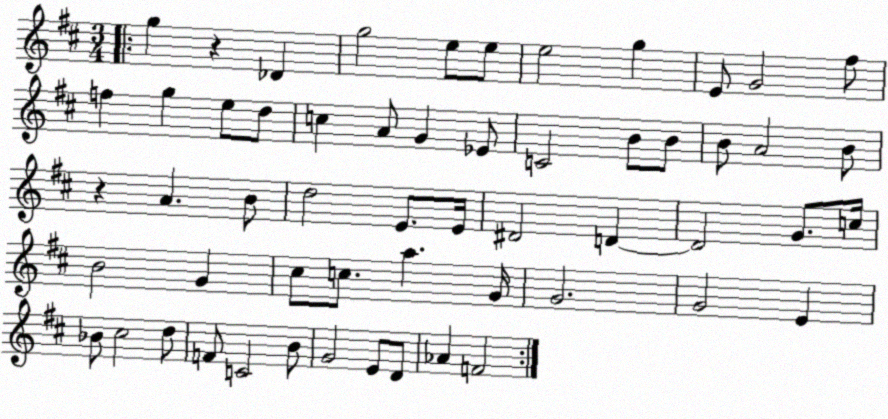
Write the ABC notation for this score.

X:1
T:
M:3/4
L:1/8
K:D
|: g2 z2 _D2 | g4 e e | e4 g2 | E G4 f |
=f2 g2 e d | =c2 A G2 _E | =C4 B B | B A4 B |
z2 A3 B | d4 E3/2 E/2 | ^D4 =D2- | D4 G3/2 =c/2 |
B4 G2 | c =c3/2 a3 G/2 | G6 | G4 E2 |
_B c4 d | =F =C4 B | G4 E D | _A2 =F4 :|